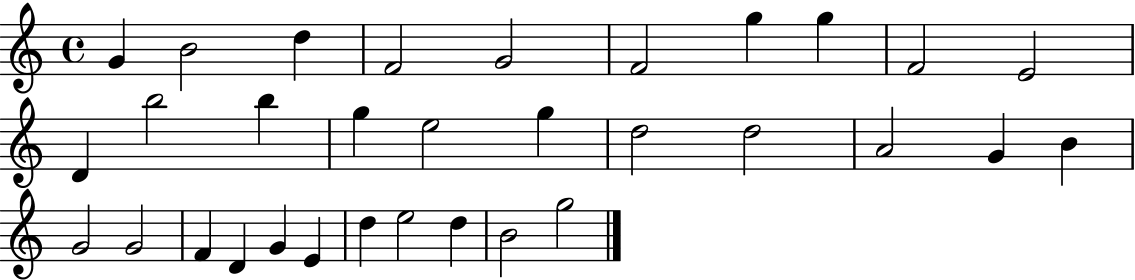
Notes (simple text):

G4/q B4/h D5/q F4/h G4/h F4/h G5/q G5/q F4/h E4/h D4/q B5/h B5/q G5/q E5/h G5/q D5/h D5/h A4/h G4/q B4/q G4/h G4/h F4/q D4/q G4/q E4/q D5/q E5/h D5/q B4/h G5/h